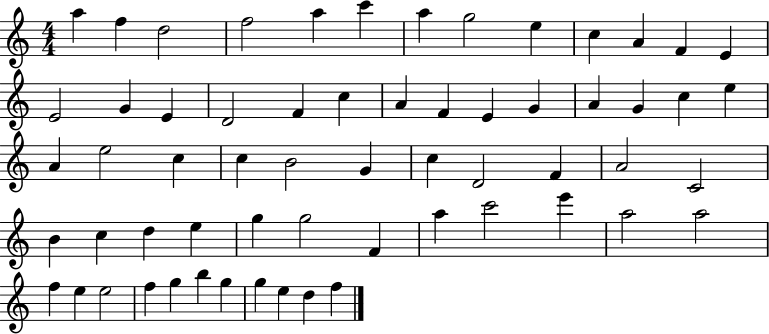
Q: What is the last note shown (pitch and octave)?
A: F5